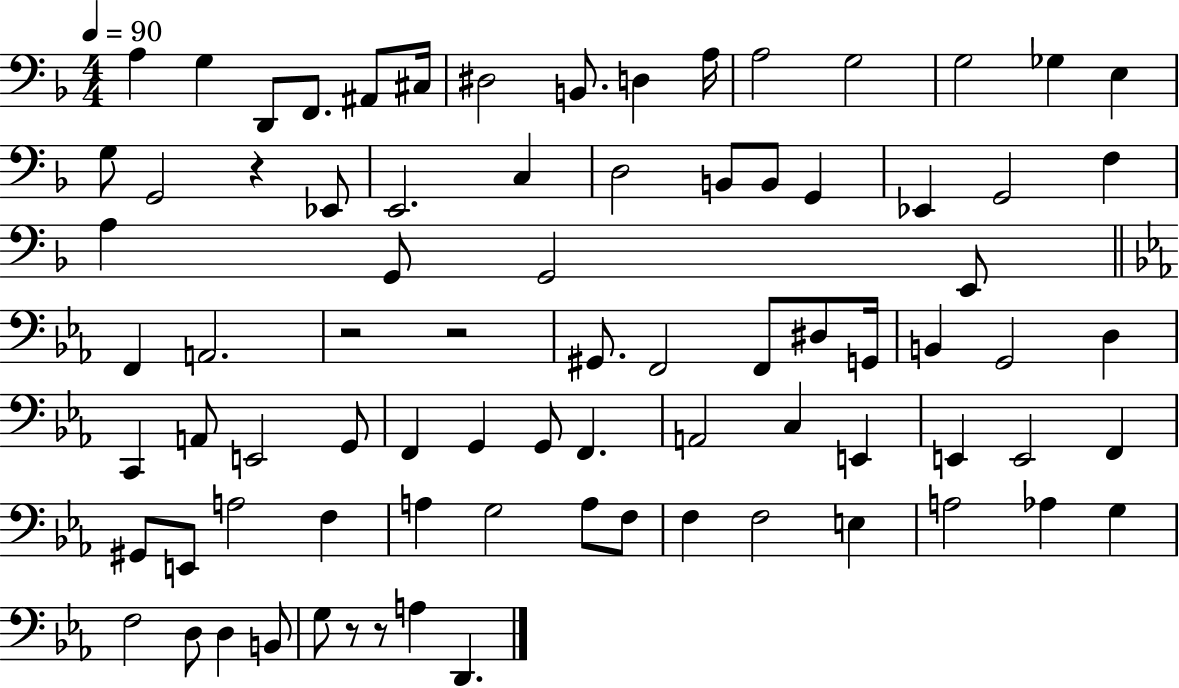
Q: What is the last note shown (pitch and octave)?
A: D2